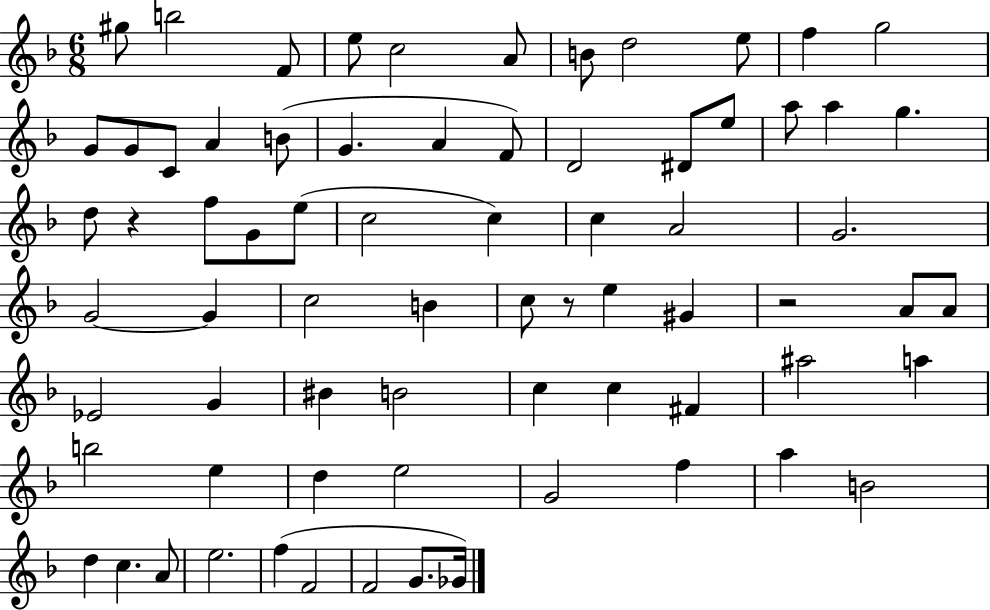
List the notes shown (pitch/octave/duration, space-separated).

G#5/e B5/h F4/e E5/e C5/h A4/e B4/e D5/h E5/e F5/q G5/h G4/e G4/e C4/e A4/q B4/e G4/q. A4/q F4/e D4/h D#4/e E5/e A5/e A5/q G5/q. D5/e R/q F5/e G4/e E5/e C5/h C5/q C5/q A4/h G4/h. G4/h G4/q C5/h B4/q C5/e R/e E5/q G#4/q R/h A4/e A4/e Eb4/h G4/q B#4/q B4/h C5/q C5/q F#4/q A#5/h A5/q B5/h E5/q D5/q E5/h G4/h F5/q A5/q B4/h D5/q C5/q. A4/e E5/h. F5/q F4/h F4/h G4/e. Gb4/s